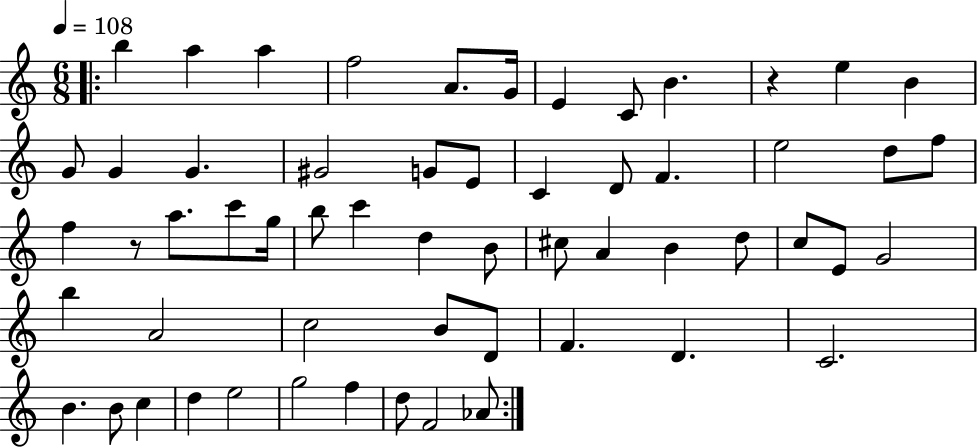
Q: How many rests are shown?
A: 2